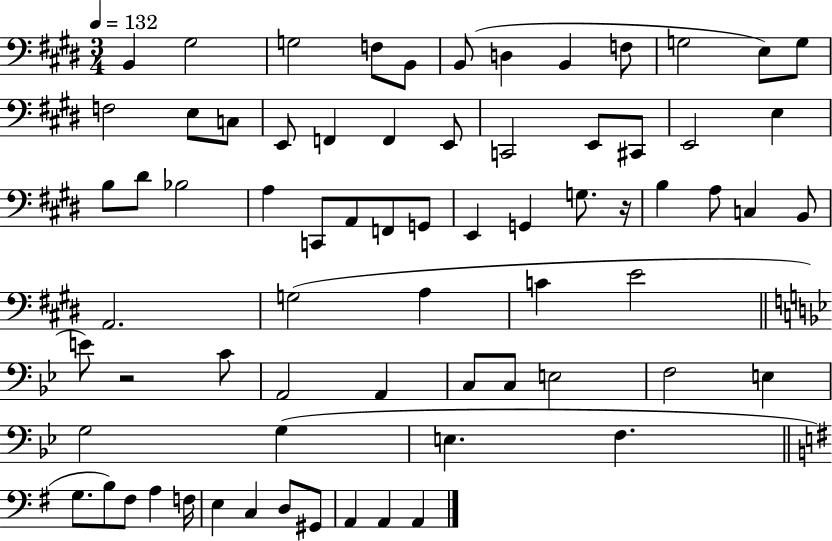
{
  \clef bass
  \numericTimeSignature
  \time 3/4
  \key e \major
  \tempo 4 = 132
  b,4 gis2 | g2 f8 b,8 | b,8( d4 b,4 f8 | g2 e8) g8 | \break f2 e8 c8 | e,8 f,4 f,4 e,8 | c,2 e,8 cis,8 | e,2 e4 | \break b8 dis'8 bes2 | a4 c,8 a,8 f,8 g,8 | e,4 g,4 g8. r16 | b4 a8 c4 b,8 | \break a,2. | g2( a4 | c'4 e'2 | \bar "||" \break \key bes \major e'8) r2 c'8 | a,2 a,4 | c8 c8 e2 | f2 e4 | \break g2 g4( | e4. f4. | \bar "||" \break \key g \major g8. b8) fis8 a4 f16 | e4 c4 d8 gis,8 | a,4 a,4 a,4 | \bar "|."
}